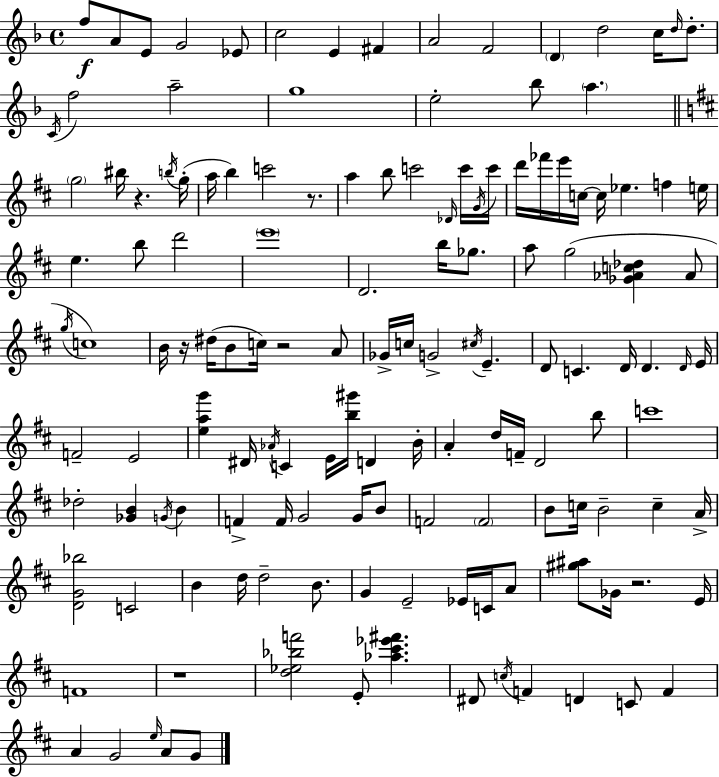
F5/e A4/e E4/e G4/h Eb4/e C5/h E4/q F#4/q A4/h F4/h D4/q D5/h C5/s {D5/s} D5/e. {C4/s} F5/h A5/h G5/w E5/h Bb5/e A5/q. G5/h B#5/s R/q. {B5/s} G5/s A5/s B5/q C6/h R/e. A5/q B5/e C6/h {Db4/s} C6/s {G4/s} C6/s D6/s Fb6/s E6/s C5/s C5/s Eb5/q. F5/q E5/s E5/q. B5/e D6/h E6/w D4/h. B5/s Gb5/e. A5/e G5/h [Gb4,Ab4,C5,Db5]/q Ab4/e {G5/s} C5/w B4/s R/s D#5/s B4/e C5/s R/h A4/e Gb4/s C5/s G4/h {C#5/s} E4/q. D4/e C4/q. D4/s D4/q. {D4/s} E4/s F4/h E4/h [E5,A5,G6]/q D#4/s {Ab4/s} C4/q E4/s [B5,G#6]/s D4/q B4/s A4/q D5/s F4/s D4/h B5/e C6/w Db5/h [Gb4,B4]/q {G4/s} B4/q F4/q F4/s G4/h G4/s B4/e F4/h F4/h B4/e C5/s B4/h C5/q A4/s [D4,G4,Bb5]/h C4/h B4/q D5/s D5/h B4/e. G4/q E4/h Eb4/s C4/s A4/e [G#5,A#5]/e Gb4/s R/h. E4/s F4/w R/w [D5,Eb5,Bb5,F6]/h E4/e [Ab5,C#6,Eb6,F#6]/q. D#4/e {C5/s} F4/q D4/q C4/e F4/q A4/q G4/h {E5/s} A4/e G4/e